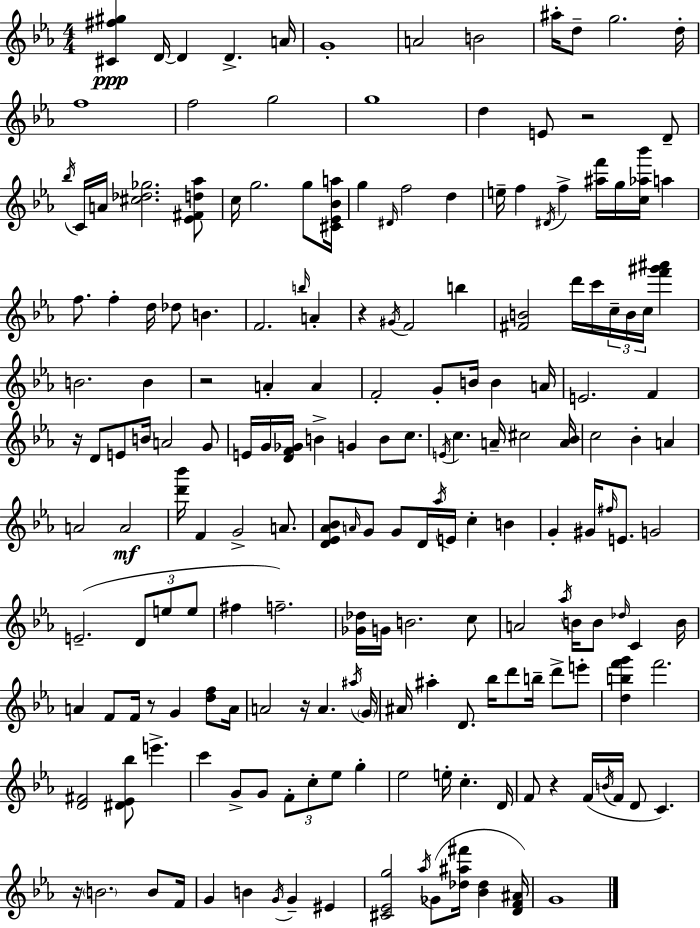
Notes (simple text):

[C#4,F#5,G#5]/q D4/s D4/q D4/q. A4/s G4/w A4/h B4/h A#5/s D5/e G5/h. D5/s F5/w F5/h G5/h G5/w D5/q E4/e R/h D4/e {Bb5/s} C4/s A4/s [C#5,Db5,Gb5]/h. [Eb4,F#4,D5,Ab5]/e C5/s G5/h. G5/e [C#4,Eb4,Bb4,A5]/s G5/q {D#4/s} F5/h D5/q E5/s F5/q {D#4/s} F5/q [A#5,F6]/s G5/s [C5,Ab5,Bb6]/s A5/q F5/e. F5/q D5/s Db5/e B4/q. F4/h. {B5/s} A4/q R/q {G#4/s} F4/h B5/q [F#4,B4]/h D6/s C6/s 3(C5/s B4/s C5/s) [F6,G#6,A#6]/q B4/h. B4/q R/h A4/q A4/q F4/h G4/e B4/s B4/q A4/s E4/h. F4/q R/s D4/e E4/e B4/s A4/h G4/e E4/s G4/s [D4,F4,Gb4]/s B4/q G4/q B4/e C5/e. {E4/s} C5/q. A4/s C#5/h [A4,Bb4]/s C5/h Bb4/q A4/q A4/h A4/h [D6,Bb6]/s F4/q G4/h A4/e. [D4,Eb4,Ab4,Bb4]/e {A4/s} G4/e G4/e D4/s {Ab5/s} E4/s C5/q B4/q G4/q G#4/s {F#5/s} E4/e. G4/h E4/h. 3(D4/e E5/e E5/e) F#5/q F5/h. [Gb4,Db5]/s G4/s B4/h. C5/e A4/h {Ab5/s} B4/s B4/e {Db5/s} C4/q B4/s A4/q F4/e F4/s R/e G4/q [D5,F5]/e A4/s A4/h R/s A4/q. {A#5/s} G4/s A#4/s A#5/q D4/e. Bb5/s D6/e B5/s D6/e E6/e [D5,B5,F6,G6]/q F6/h. [D4,F#4]/h [D#4,Eb4,Bb5]/e E6/q. C6/q G4/e G4/e 3(F4/e C5/e Eb5/e) G5/q Eb5/h E5/s C5/q. D4/s F4/e R/q F4/s {B4/s} F4/s D4/e C4/q. R/s B4/h. B4/e F4/s G4/q B4/q {G4/s} G4/q E#4/q [C#4,Eb4,G5]/h {Ab5/s} Gb4/e [Db5,A#5,F#6]/s [Bb4,Db5]/q [D4,F4,A#4]/s G4/w